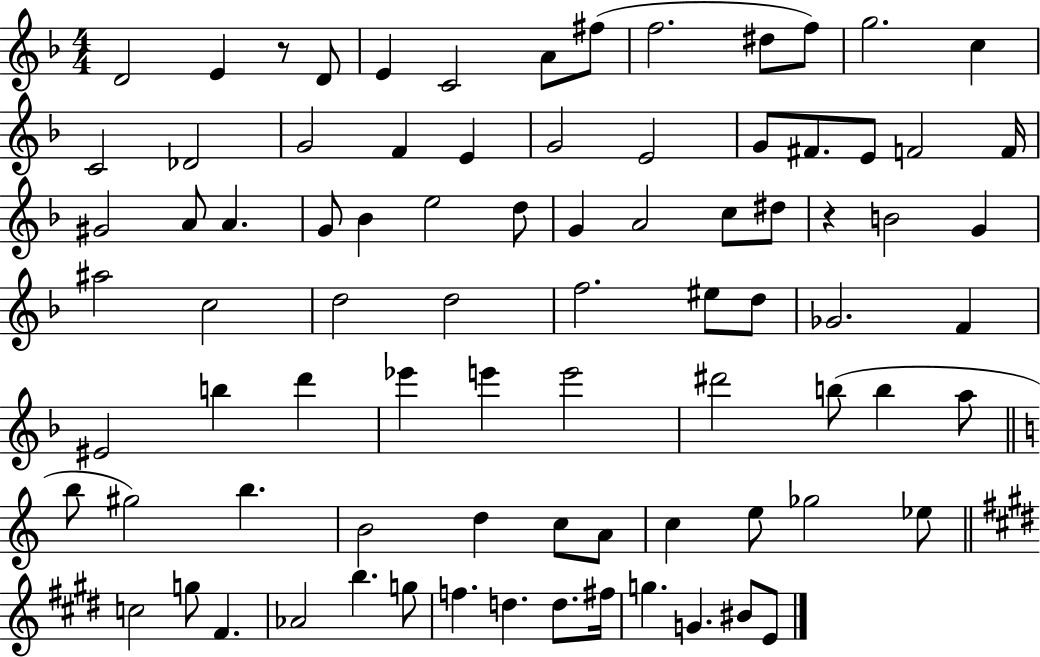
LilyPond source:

{
  \clef treble
  \numericTimeSignature
  \time 4/4
  \key f \major
  d'2 e'4 r8 d'8 | e'4 c'2 a'8 fis''8( | f''2. dis''8 f''8) | g''2. c''4 | \break c'2 des'2 | g'2 f'4 e'4 | g'2 e'2 | g'8 fis'8. e'8 f'2 f'16 | \break gis'2 a'8 a'4. | g'8 bes'4 e''2 d''8 | g'4 a'2 c''8 dis''8 | r4 b'2 g'4 | \break ais''2 c''2 | d''2 d''2 | f''2. eis''8 d''8 | ges'2. f'4 | \break eis'2 b''4 d'''4 | ees'''4 e'''4 e'''2 | dis'''2 b''8( b''4 a''8 | \bar "||" \break \key c \major b''8 gis''2) b''4. | b'2 d''4 c''8 a'8 | c''4 e''8 ges''2 ees''8 | \bar "||" \break \key e \major c''2 g''8 fis'4. | aes'2 b''4. g''8 | f''4. d''4. d''8. fis''16 | g''4. g'4. bis'8 e'8 | \break \bar "|."
}